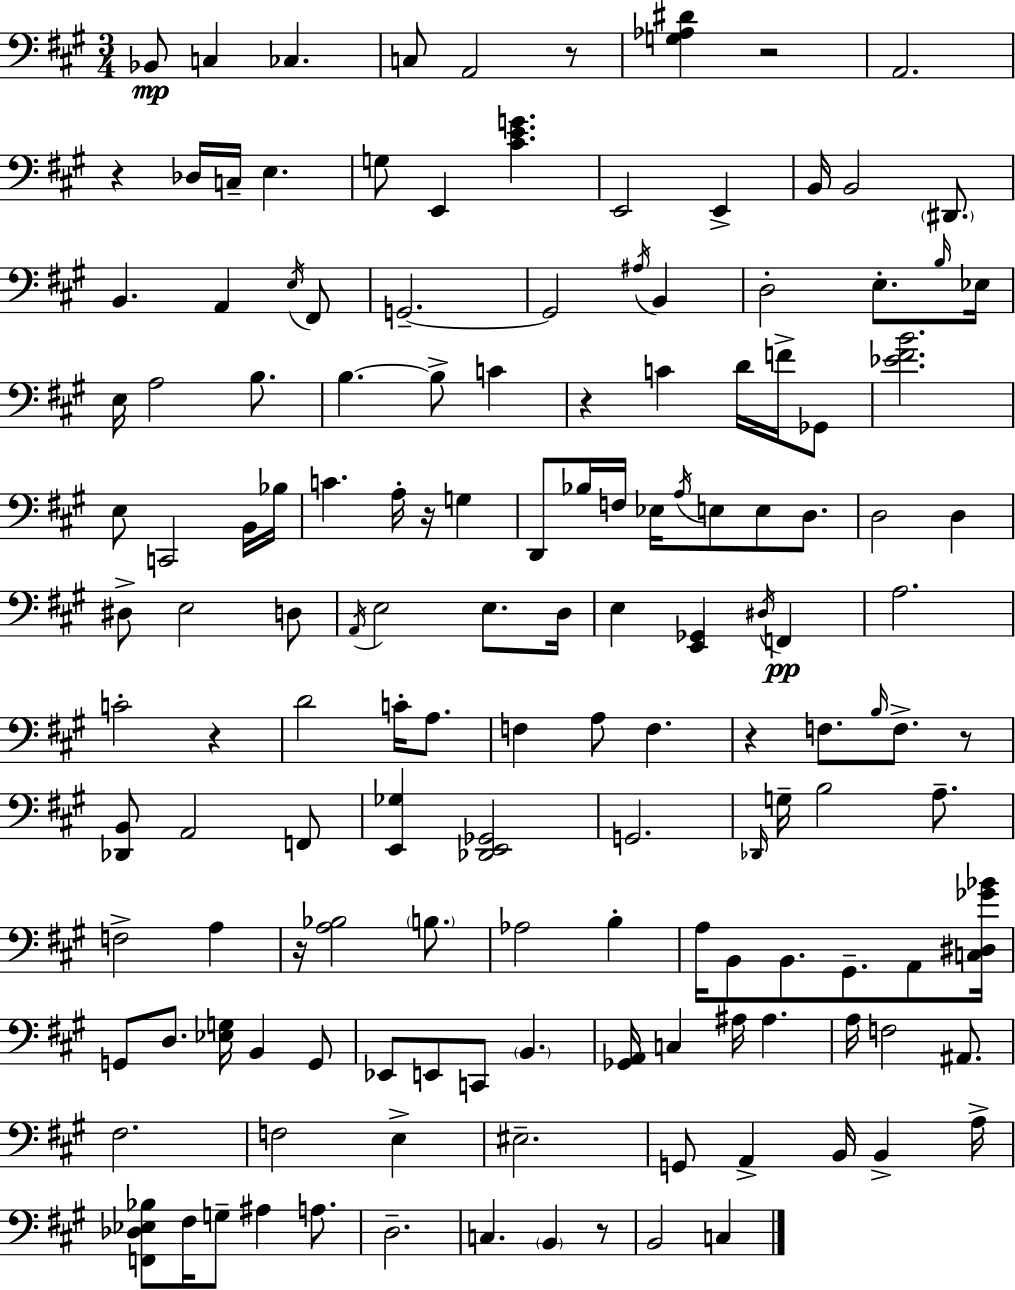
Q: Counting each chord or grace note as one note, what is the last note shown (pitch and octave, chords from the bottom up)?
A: C3